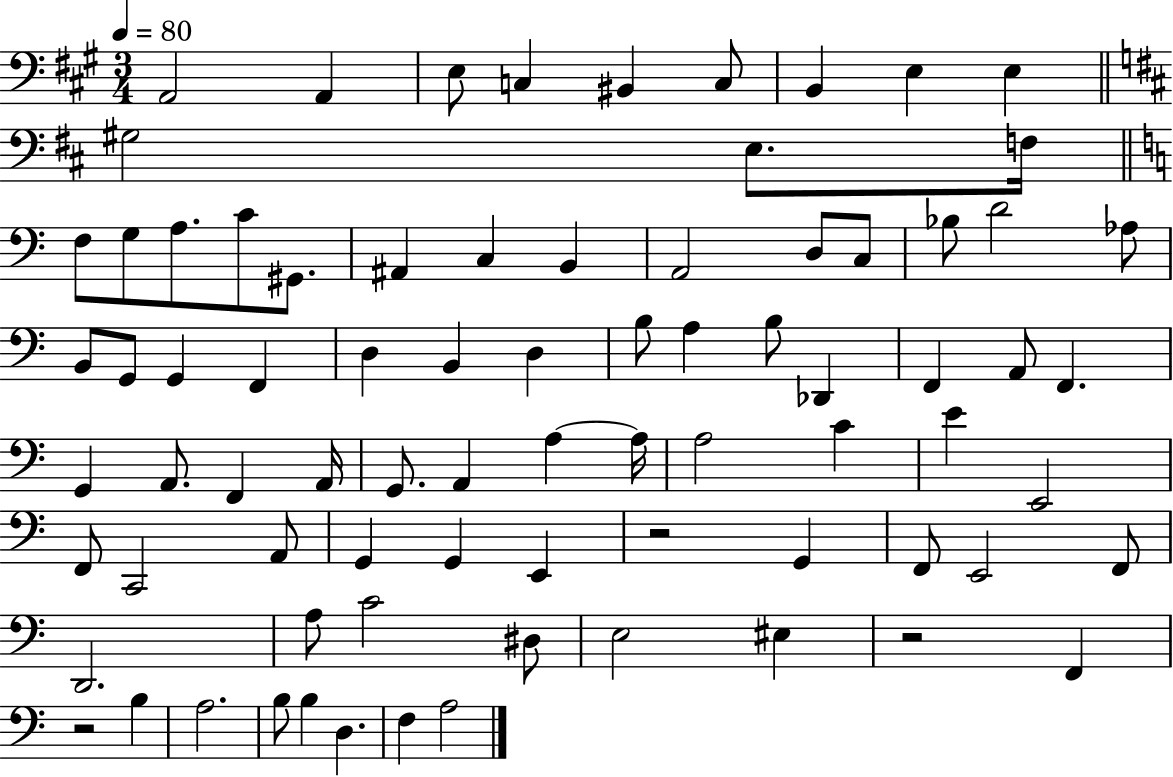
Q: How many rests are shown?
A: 3